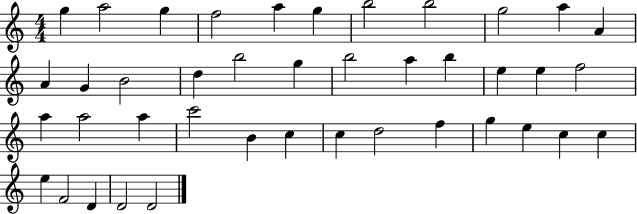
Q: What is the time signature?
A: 4/4